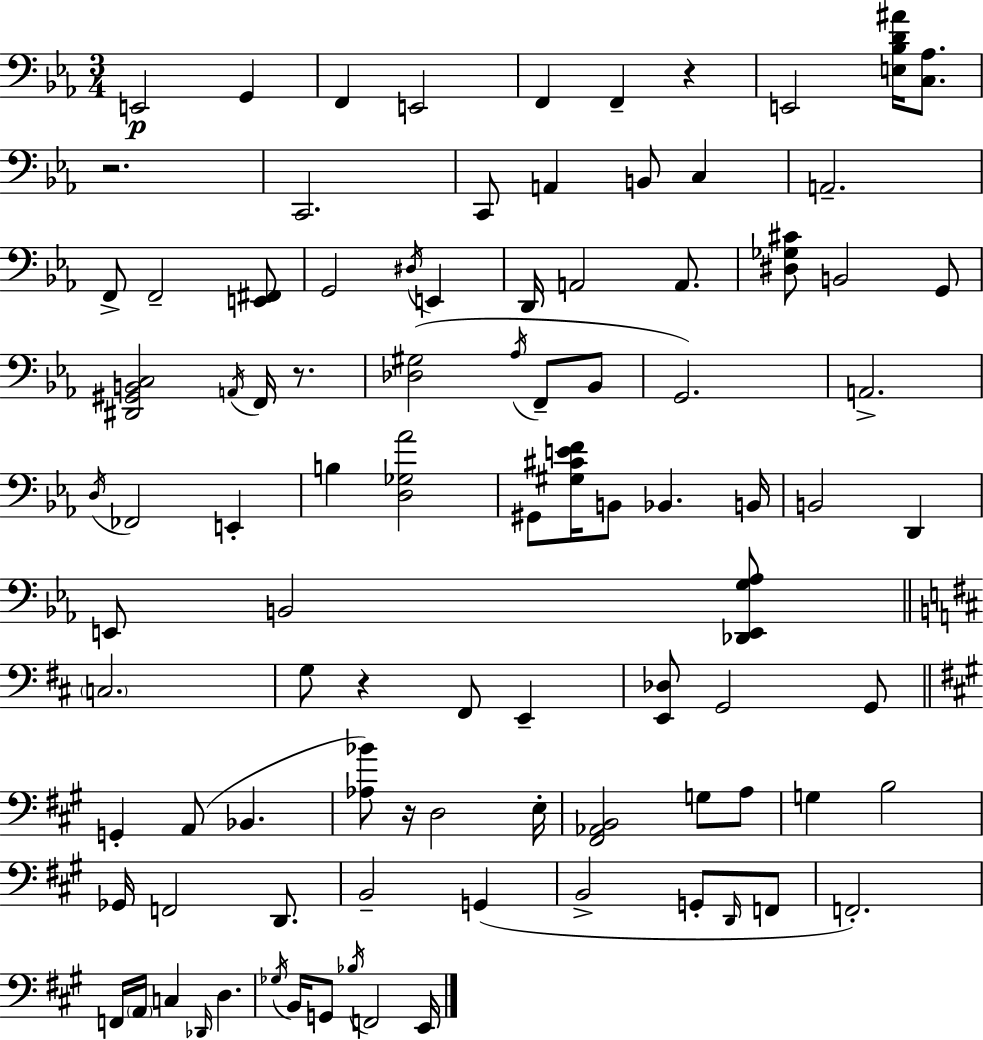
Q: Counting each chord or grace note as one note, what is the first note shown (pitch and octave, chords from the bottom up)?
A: E2